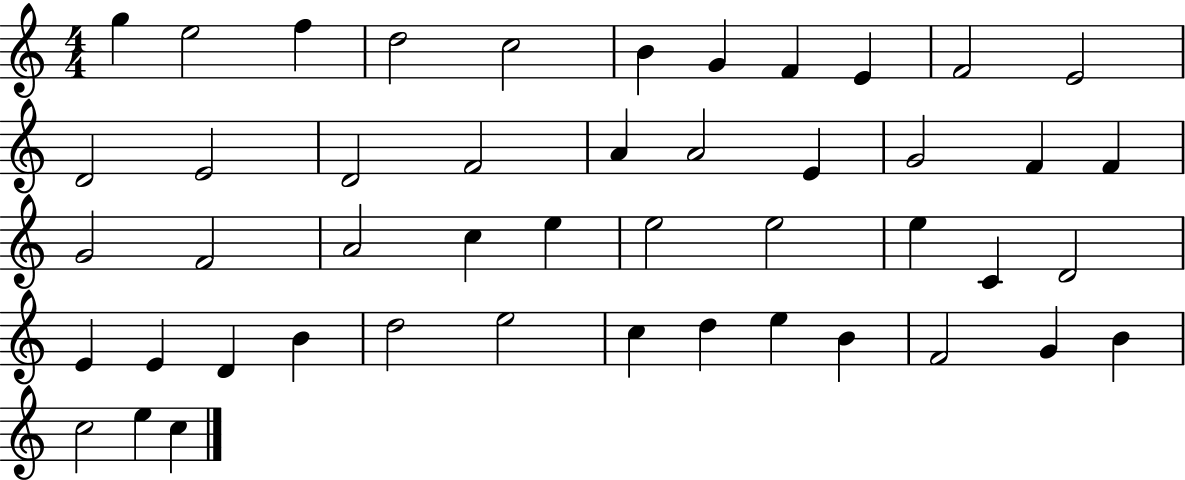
G5/q E5/h F5/q D5/h C5/h B4/q G4/q F4/q E4/q F4/h E4/h D4/h E4/h D4/h F4/h A4/q A4/h E4/q G4/h F4/q F4/q G4/h F4/h A4/h C5/q E5/q E5/h E5/h E5/q C4/q D4/h E4/q E4/q D4/q B4/q D5/h E5/h C5/q D5/q E5/q B4/q F4/h G4/q B4/q C5/h E5/q C5/q